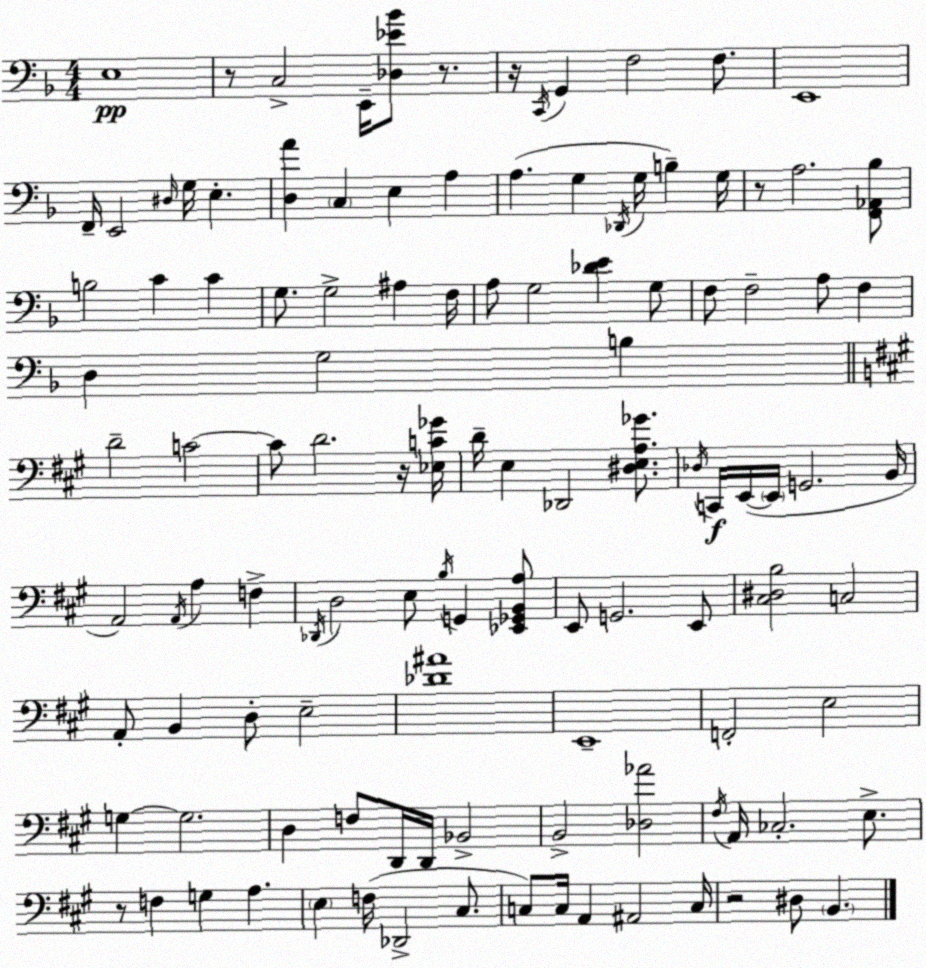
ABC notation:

X:1
T:
M:4/4
L:1/8
K:F clef=bass
!pp!E,8 | z !accent!C,4 !tenuto!E,,/2 [_D,_EB] z3/2 | z/2 {/C,,/2} G,,2 F,4 F,3/2 | E,,8 |
!tenuto!F,,/2 E,,4 {^D,/2} G,/2 .E,3 | [D,A]2 C,2 E,2 A,2 | (A,3 G,2 {/_D,,/2} G,/2 !tenuto!=B,2) G,/2 | z A,6 [F,,_A,,B,] |
=B,4 C2 C2 | G,3/2 !accent!G,4 ^A,2 F,/2 | A, G,4 [_DE]2 G, | F, !tenuto!F,4 A, F,2 |
D,2 G,4 =B,2 ||
K:A clef=bass
!tenuto!D4 =C4- | =C D6 z/2 [_E,=C_G]/2 | !tenuto!D/2 E,2 _D,,4 [^D,E,A,_G]3/2 | {/_D,/2} !f!=C,,/2 (E,,/2- E,,/2 =G,,6 B,,/2 |
A,,4) {/A,,/2} A,2 !accent!=F,2 | {/_D,,/2} =D,4 E, {/B,/2} =G,,2 [_E,,_G,,B,,A,] | E,, =G,,6 E,, | [C,^D,B,]4 =C,4 |
.A,, B,,2 .D, !tenuto!E,4 | [_D^A]8 | !tenuto!E,,8 | .=F,,4 E,4 |
=G,2- =G,6 | D,2 =F, D,,/2 D,,/2 !accent!_B,,4 | !accent!B,,4 [_D,_A]4 | {/F,/2} A,,/2 ._C,6 !accent!E,3/2 |
z =F,2 =G,2 A,3 | E,2 (=F,/2 !accent!_D,,4 C,3/2 | =C,) =C,/2 A,,2 ^A,,4 =C,/2 | z4 ^D, B,,3 |]